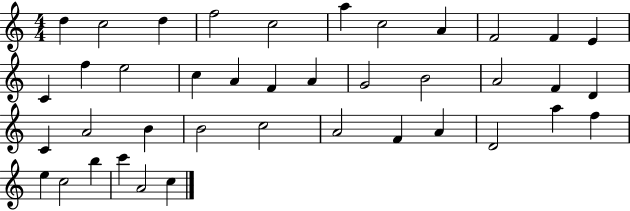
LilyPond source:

{
  \clef treble
  \numericTimeSignature
  \time 4/4
  \key c \major
  d''4 c''2 d''4 | f''2 c''2 | a''4 c''2 a'4 | f'2 f'4 e'4 | \break c'4 f''4 e''2 | c''4 a'4 f'4 a'4 | g'2 b'2 | a'2 f'4 d'4 | \break c'4 a'2 b'4 | b'2 c''2 | a'2 f'4 a'4 | d'2 a''4 f''4 | \break e''4 c''2 b''4 | c'''4 a'2 c''4 | \bar "|."
}